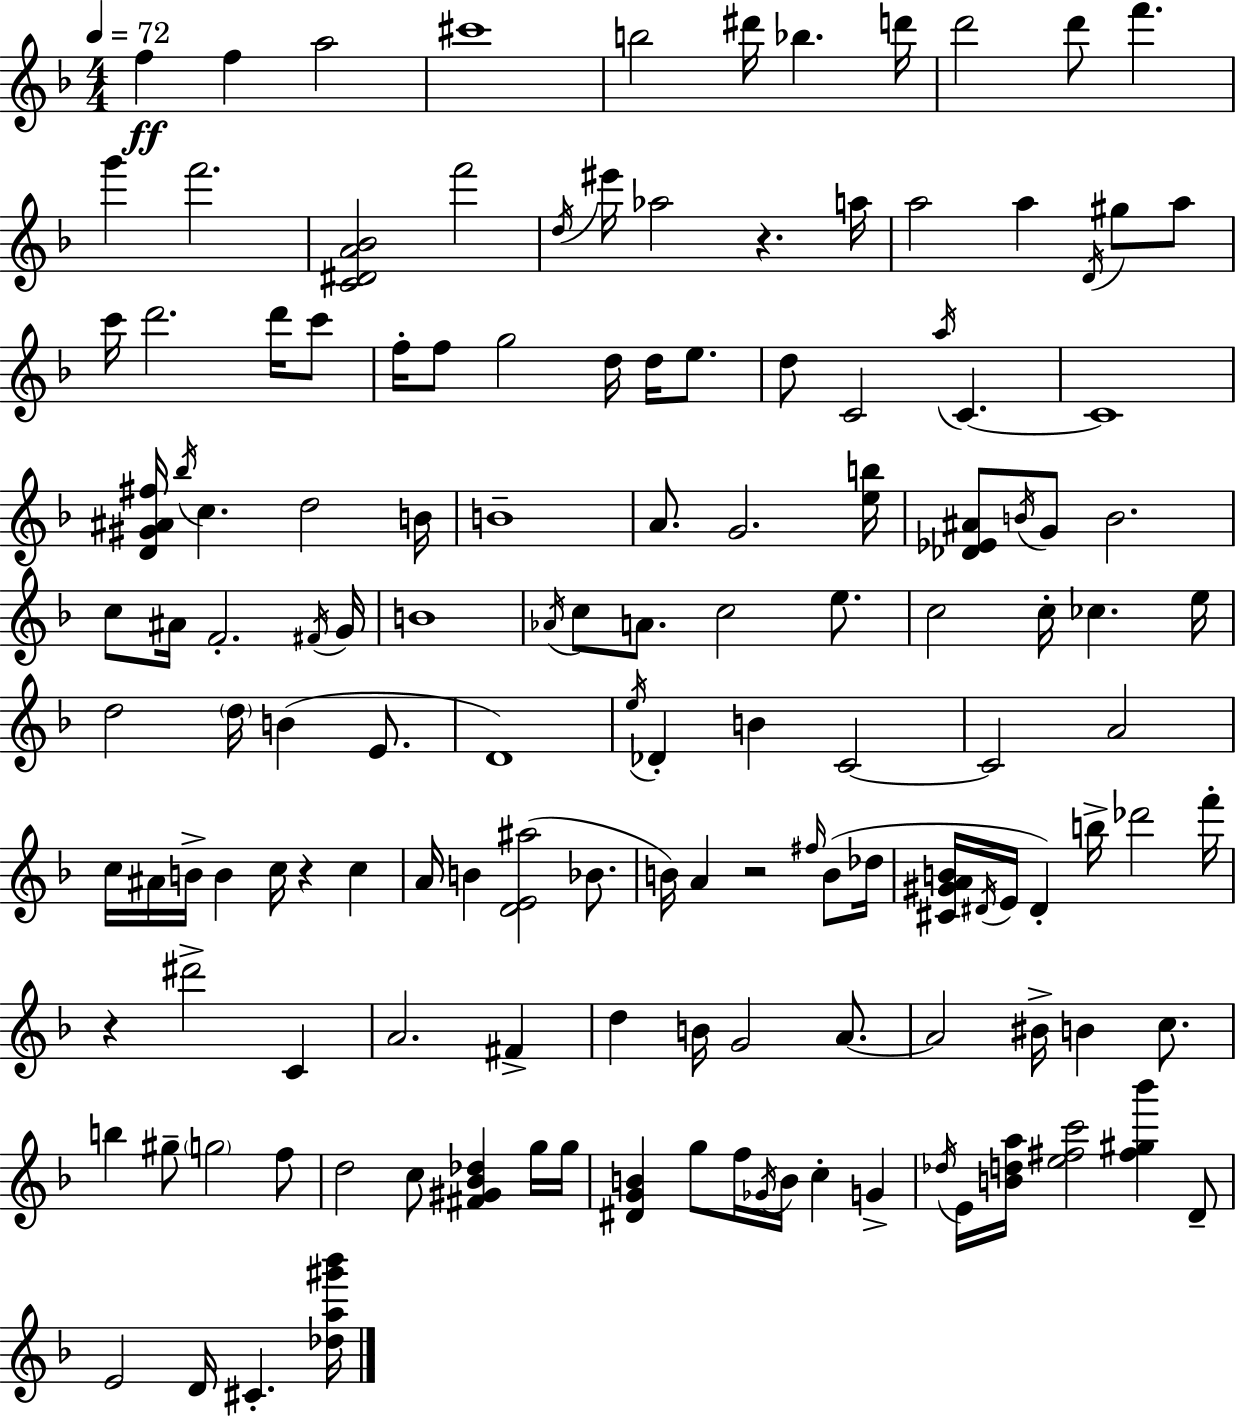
F5/q F5/q A5/h C#6/w B5/h D#6/s Bb5/q. D6/s D6/h D6/e F6/q. G6/q F6/h. [C4,D#4,A4,Bb4]/h F6/h {D5/s} E#6/s Ab5/h R/q. A5/s A5/h A5/q {D4/s} G#5/e A5/e C6/s D6/h. D6/s C6/e F5/s F5/e G5/h D5/s D5/s E5/e. D5/e C4/h {A5/s} C4/q. C4/w [D4,G#4,A#4,F#5]/s {Bb5/s} C5/q. D5/h B4/s B4/w A4/e. G4/h. [E5,B5]/s [Db4,Eb4,A#4]/e {B4/s} G4/e B4/h. C5/e A#4/s F4/h. {F#4/s} G4/s B4/w {Ab4/s} C5/e A4/e. C5/h E5/e. C5/h C5/s Cb5/q. E5/s D5/h D5/s B4/q E4/e. D4/w {E5/s} Db4/q B4/q C4/h C4/h A4/h C5/s A#4/s B4/s B4/q C5/s R/q C5/q A4/s B4/q [D4,E4,A#5]/h Bb4/e. B4/s A4/q R/h {F#5/s} B4/e Db5/s [C#4,G#4,A4,B4]/s {D#4/s} E4/s D#4/q B5/s Db6/h F6/s R/q D#6/h C4/q A4/h. F#4/q D5/q B4/s G4/h A4/e. A4/h B#4/s B4/q C5/e. B5/q G#5/e G5/h F5/e D5/h C5/e [F#4,G#4,Bb4,Db5]/q G5/s G5/s [D#4,G4,B4]/q G5/e F5/s {Gb4/s} B4/s C5/q G4/q {Db5/s} E4/s [B4,D5,A5]/s [E5,F#5,C6]/h [F#5,G#5,Bb6]/q D4/e E4/h D4/s C#4/q. [Db5,A5,G#6,Bb6]/s